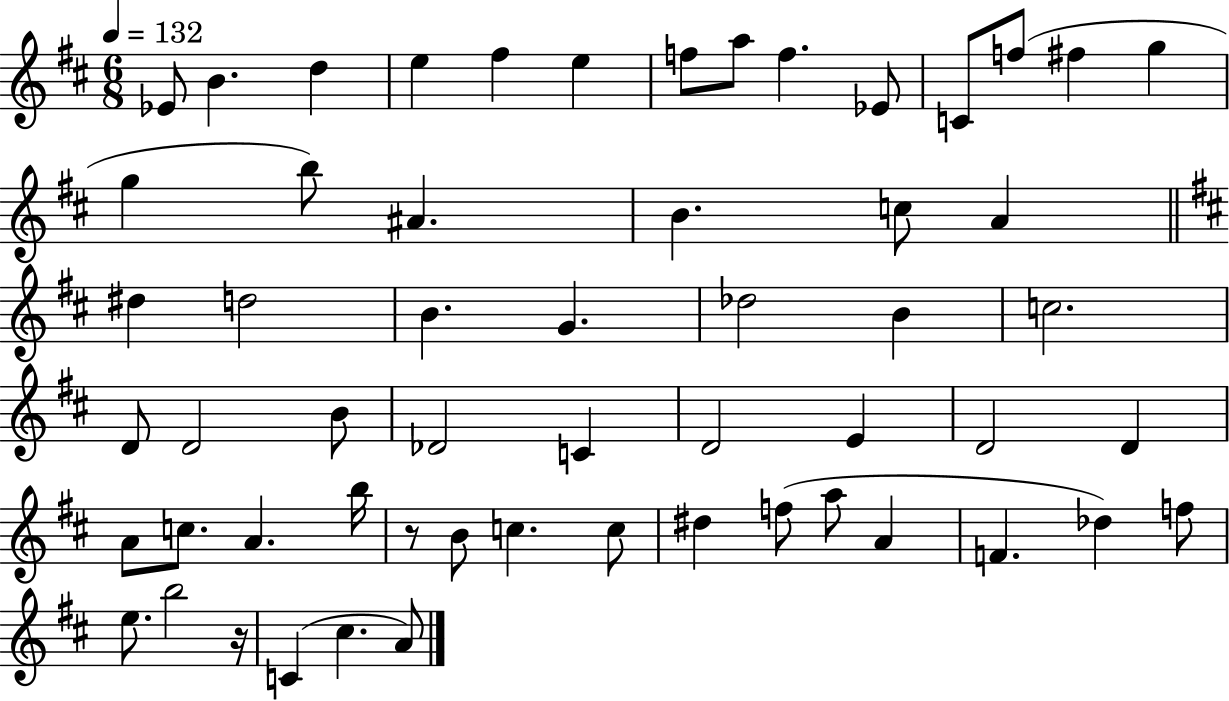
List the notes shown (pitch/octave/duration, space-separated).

Eb4/e B4/q. D5/q E5/q F#5/q E5/q F5/e A5/e F5/q. Eb4/e C4/e F5/e F#5/q G5/q G5/q B5/e A#4/q. B4/q. C5/e A4/q D#5/q D5/h B4/q. G4/q. Db5/h B4/q C5/h. D4/e D4/h B4/e Db4/h C4/q D4/h E4/q D4/h D4/q A4/e C5/e. A4/q. B5/s R/e B4/e C5/q. C5/e D#5/q F5/e A5/e A4/q F4/q. Db5/q F5/e E5/e. B5/h R/s C4/q C#5/q. A4/e